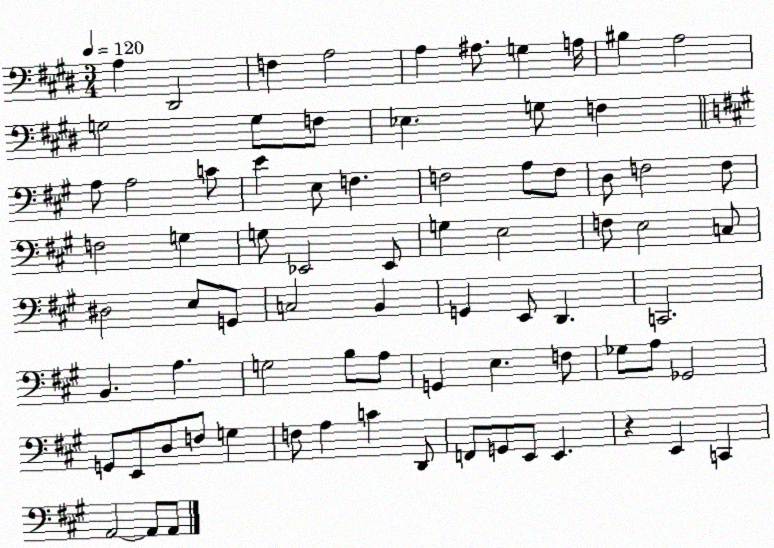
X:1
T:
M:3/4
L:1/8
Q:1/4=120
K:E clef=bass
A,2 D,,4 | =F,2 A,4 | A,2 ^A,3/2 =G,2 =A,/2 | ^B,2 A,4 |
=G,4 =G, =F, | _E,3 =G, =F,2 ||
K:A clef=bass
A, A,4 =C | E2 E, =F,3 | =F,4 A, =F, | D, =F,4 =F, |
=F,4 =G,2 | =G, _E,,4 _E,, | =G,2 E,4 | =F, E,4 =C, |
^D,4 E, =G,, | =C,4 B,,2 | =G,,2 E,, D,,3 | =C,,6 |
B,,3 A,3 | =G,4 B, A, | =G,,2 E,3 =F, | _G, A, _G,,4 |
=G,, E,, D, =F, =G,2 | =F, A,2 =C2 D,, | =F,, =G,, E,, E,,3 | z2 E,,2 =C,,2 |
A,,4- A,, A,, |]